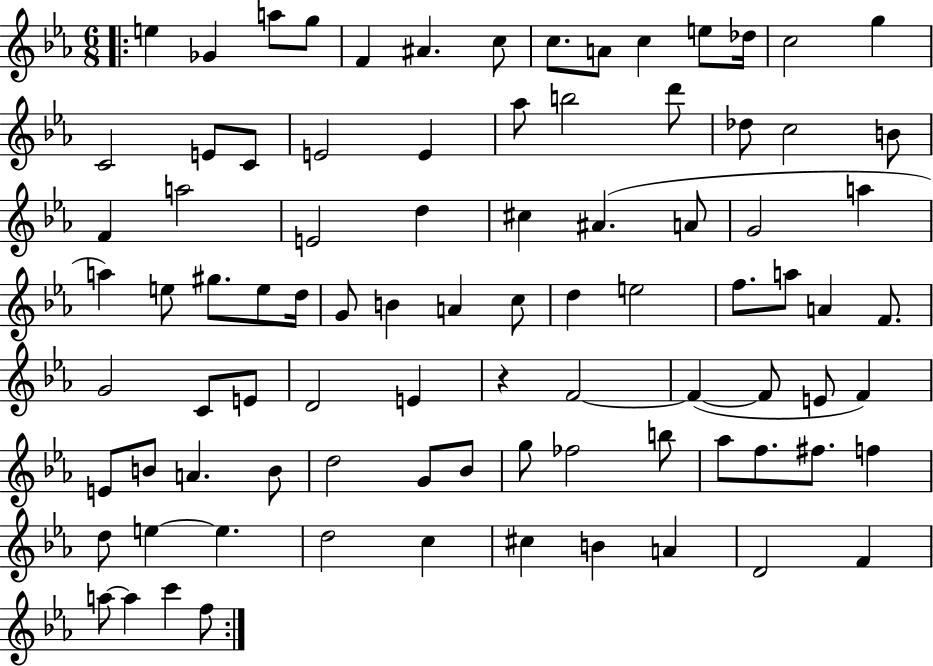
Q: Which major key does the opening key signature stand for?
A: Eb major